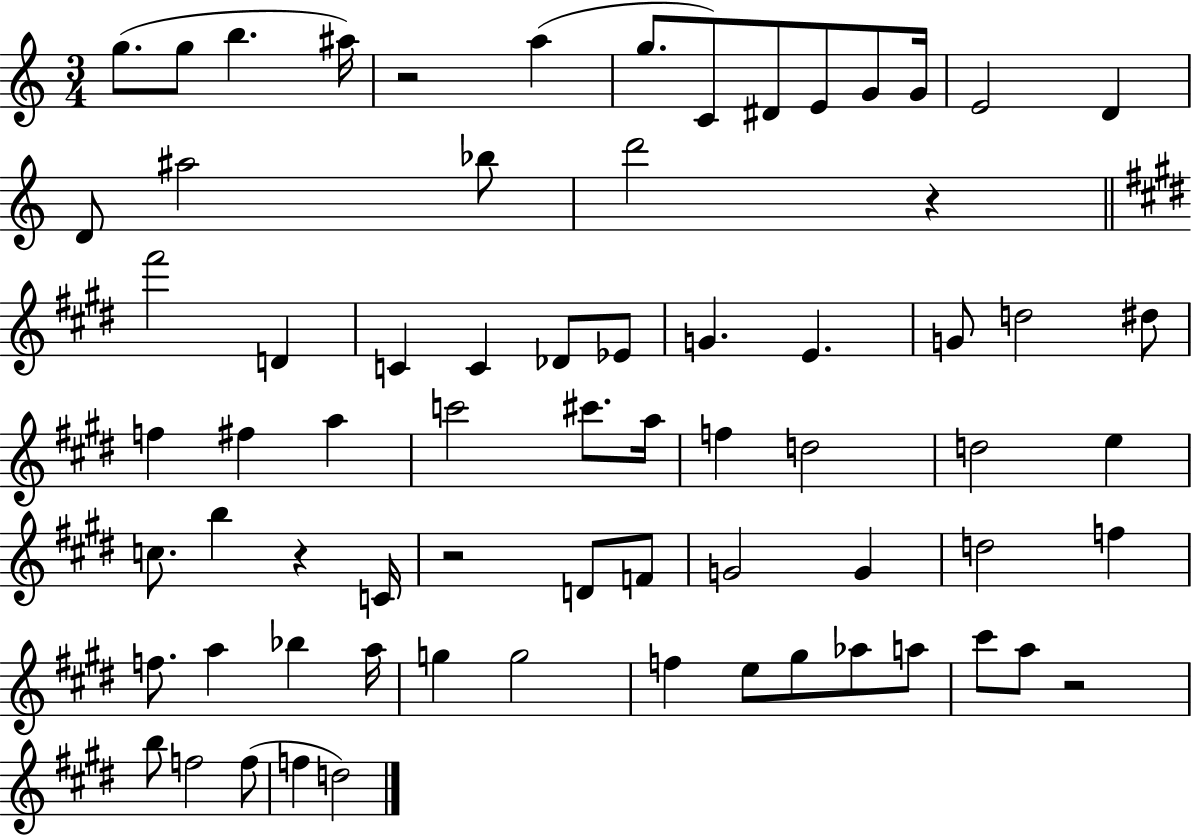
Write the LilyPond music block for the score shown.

{
  \clef treble
  \numericTimeSignature
  \time 3/4
  \key c \major
  g''8.( g''8 b''4. ais''16) | r2 a''4( | g''8. c'8) dis'8 e'8 g'8 g'16 | e'2 d'4 | \break d'8 ais''2 bes''8 | d'''2 r4 | \bar "||" \break \key e \major fis'''2 d'4 | c'4 c'4 des'8 ees'8 | g'4. e'4. | g'8 d''2 dis''8 | \break f''4 fis''4 a''4 | c'''2 cis'''8. a''16 | f''4 d''2 | d''2 e''4 | \break c''8. b''4 r4 c'16 | r2 d'8 f'8 | g'2 g'4 | d''2 f''4 | \break f''8. a''4 bes''4 a''16 | g''4 g''2 | f''4 e''8 gis''8 aes''8 a''8 | cis'''8 a''8 r2 | \break b''8 f''2 f''8( | f''4 d''2) | \bar "|."
}